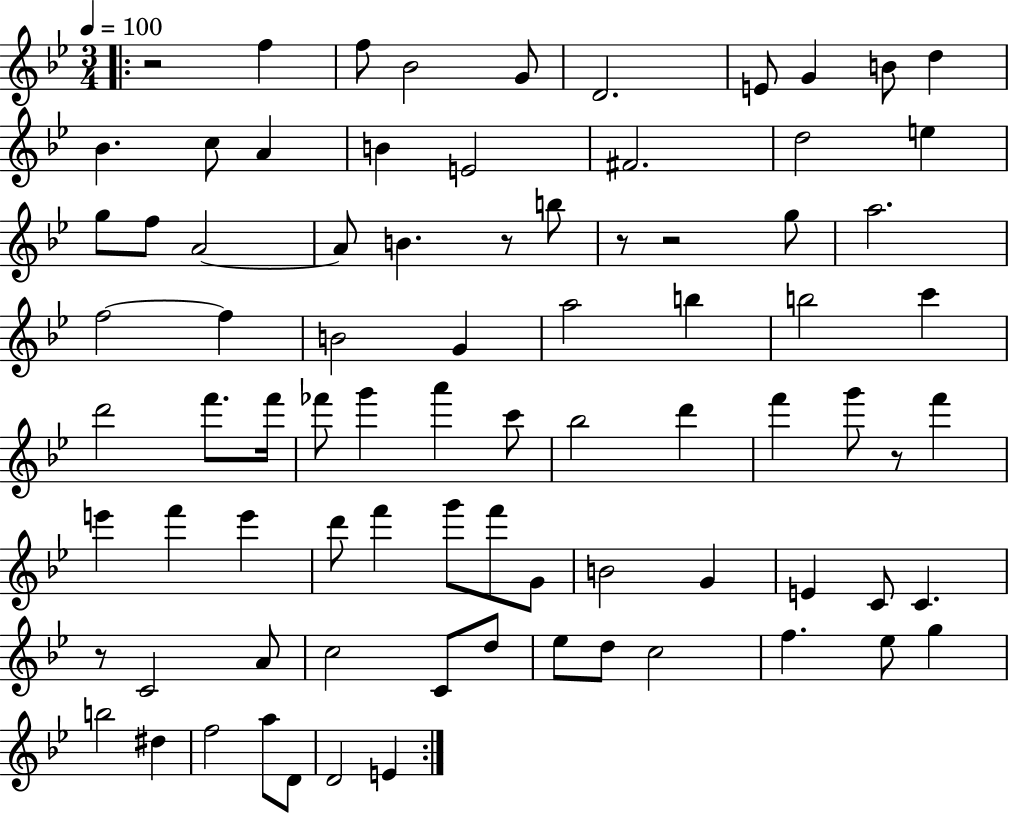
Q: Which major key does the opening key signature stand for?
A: Bb major